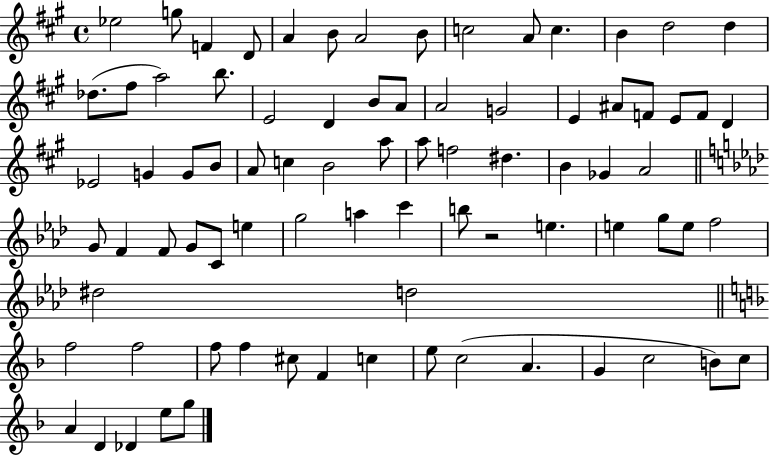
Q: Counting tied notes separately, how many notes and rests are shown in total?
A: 81